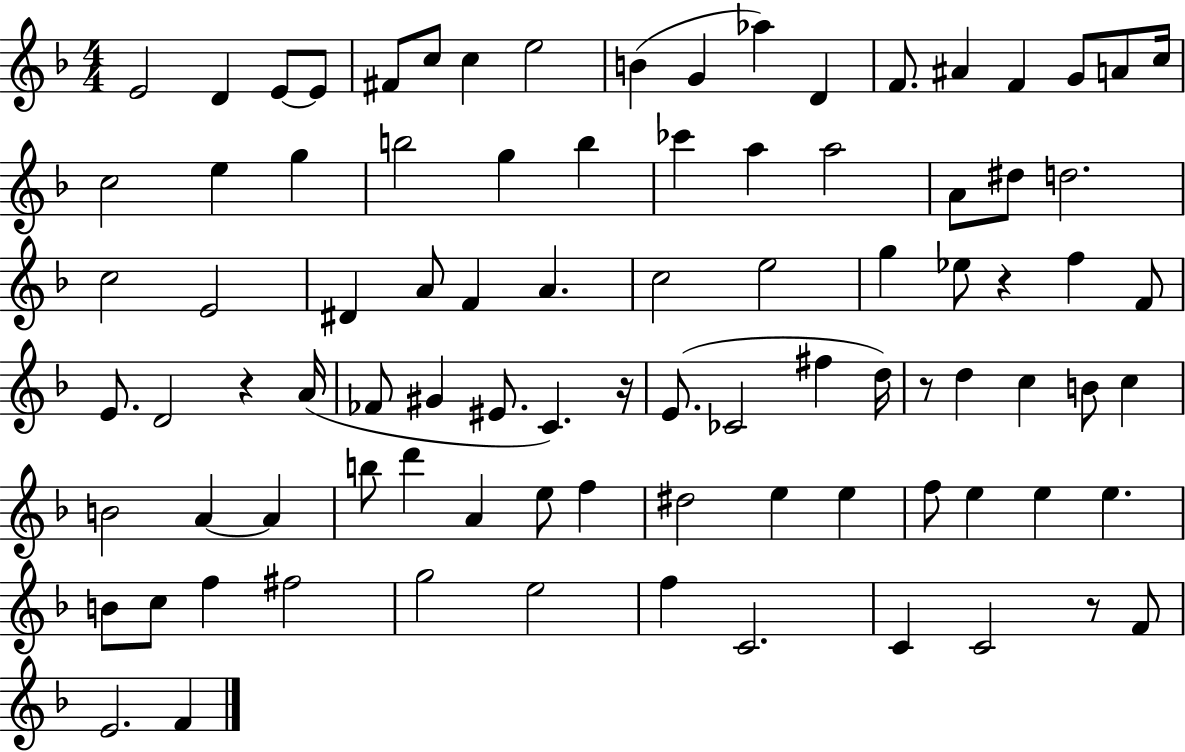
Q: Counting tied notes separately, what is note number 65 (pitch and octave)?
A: F5